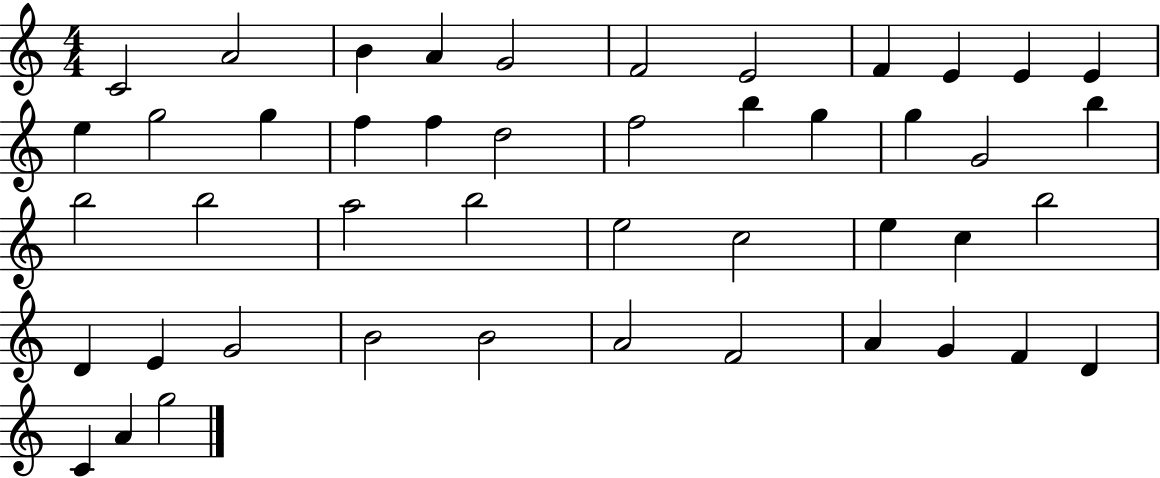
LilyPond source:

{
  \clef treble
  \numericTimeSignature
  \time 4/4
  \key c \major
  c'2 a'2 | b'4 a'4 g'2 | f'2 e'2 | f'4 e'4 e'4 e'4 | \break e''4 g''2 g''4 | f''4 f''4 d''2 | f''2 b''4 g''4 | g''4 g'2 b''4 | \break b''2 b''2 | a''2 b''2 | e''2 c''2 | e''4 c''4 b''2 | \break d'4 e'4 g'2 | b'2 b'2 | a'2 f'2 | a'4 g'4 f'4 d'4 | \break c'4 a'4 g''2 | \bar "|."
}